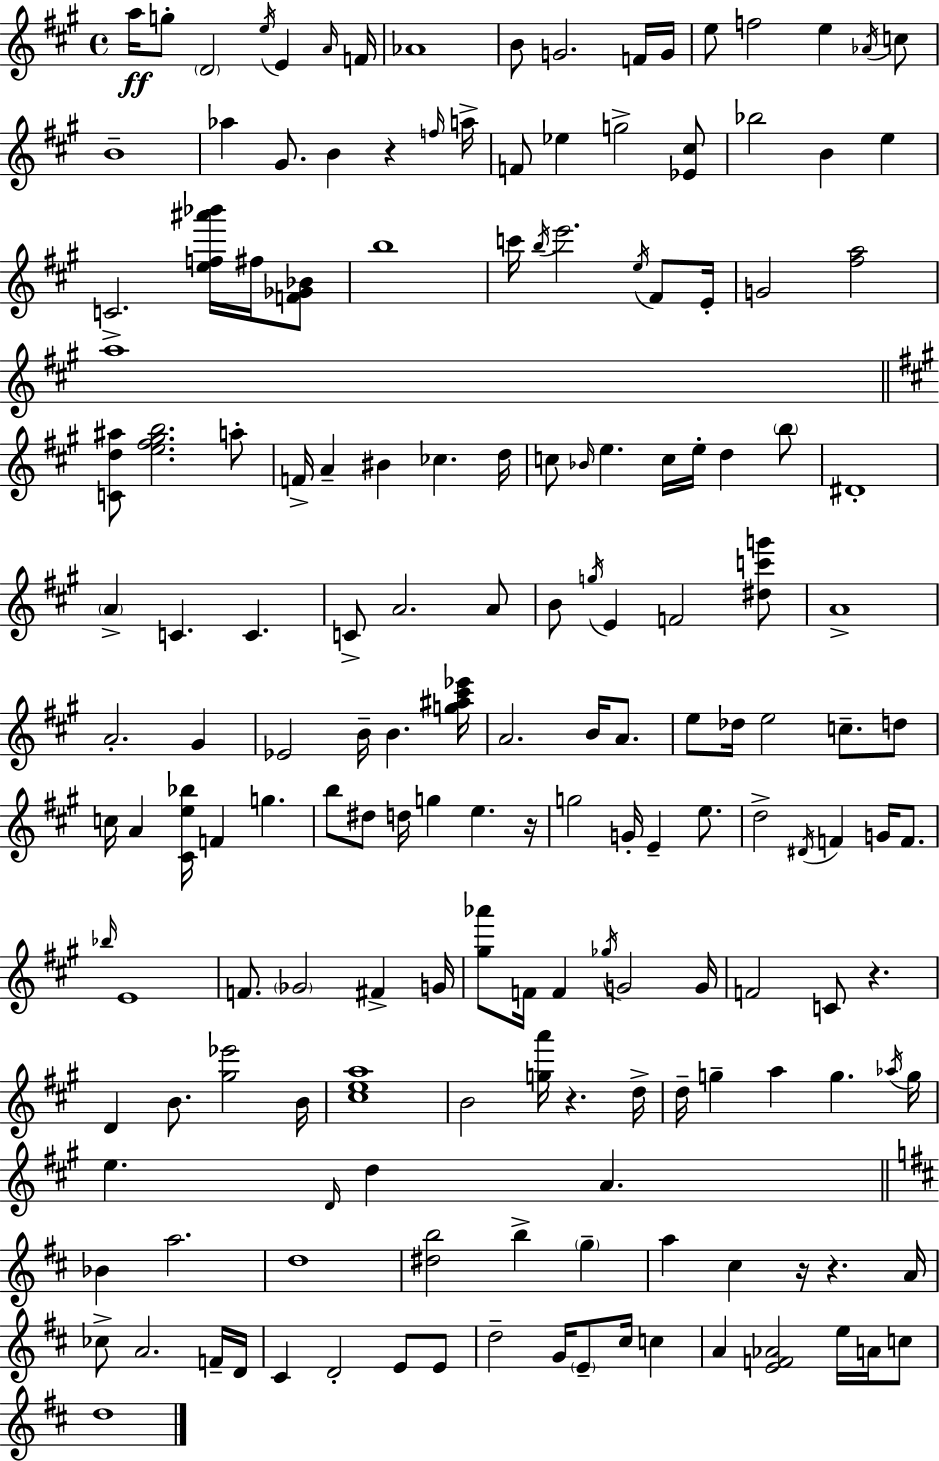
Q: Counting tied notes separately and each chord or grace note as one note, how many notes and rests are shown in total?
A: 171